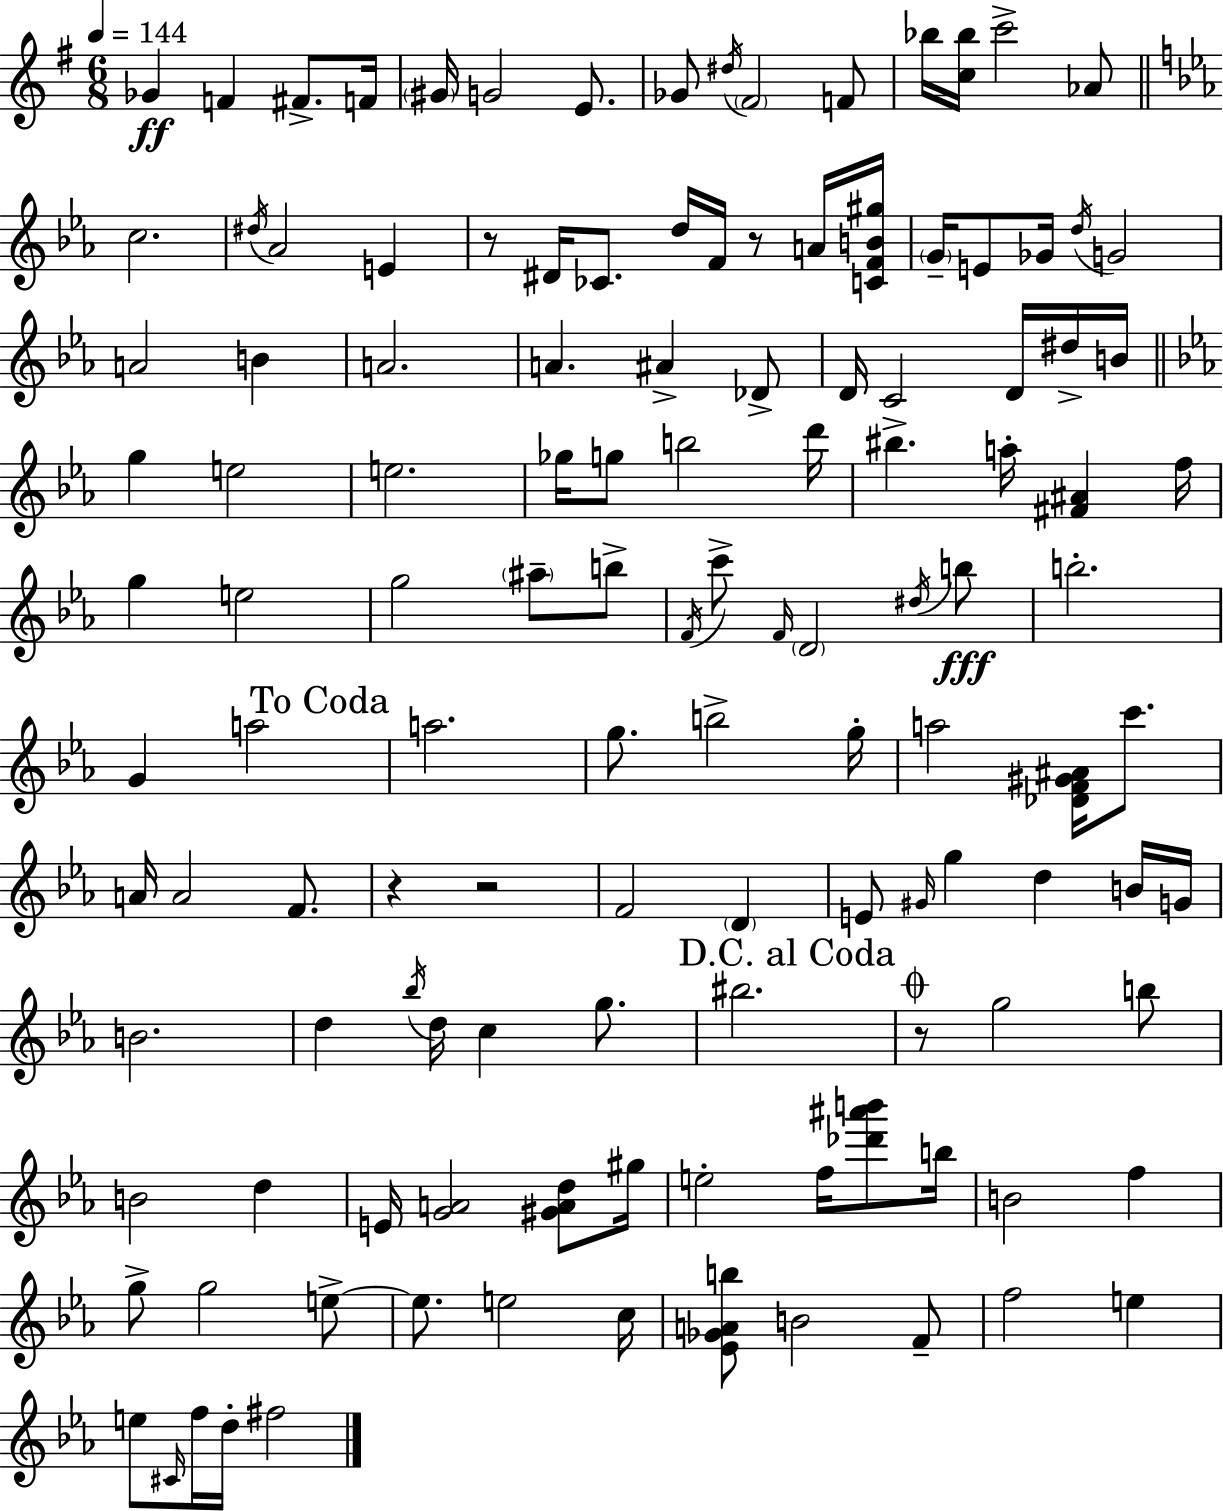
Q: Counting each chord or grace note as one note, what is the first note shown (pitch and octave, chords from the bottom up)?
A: Gb4